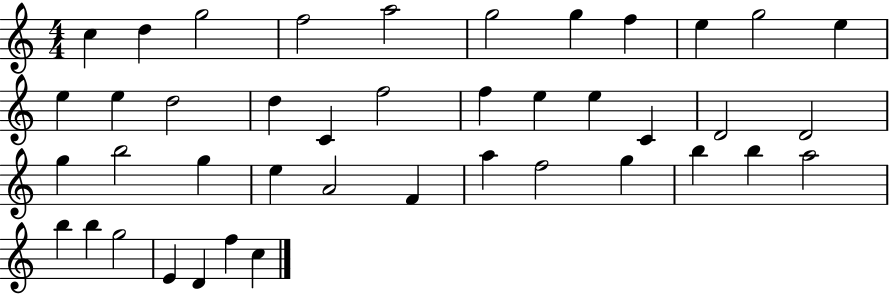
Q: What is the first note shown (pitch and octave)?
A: C5